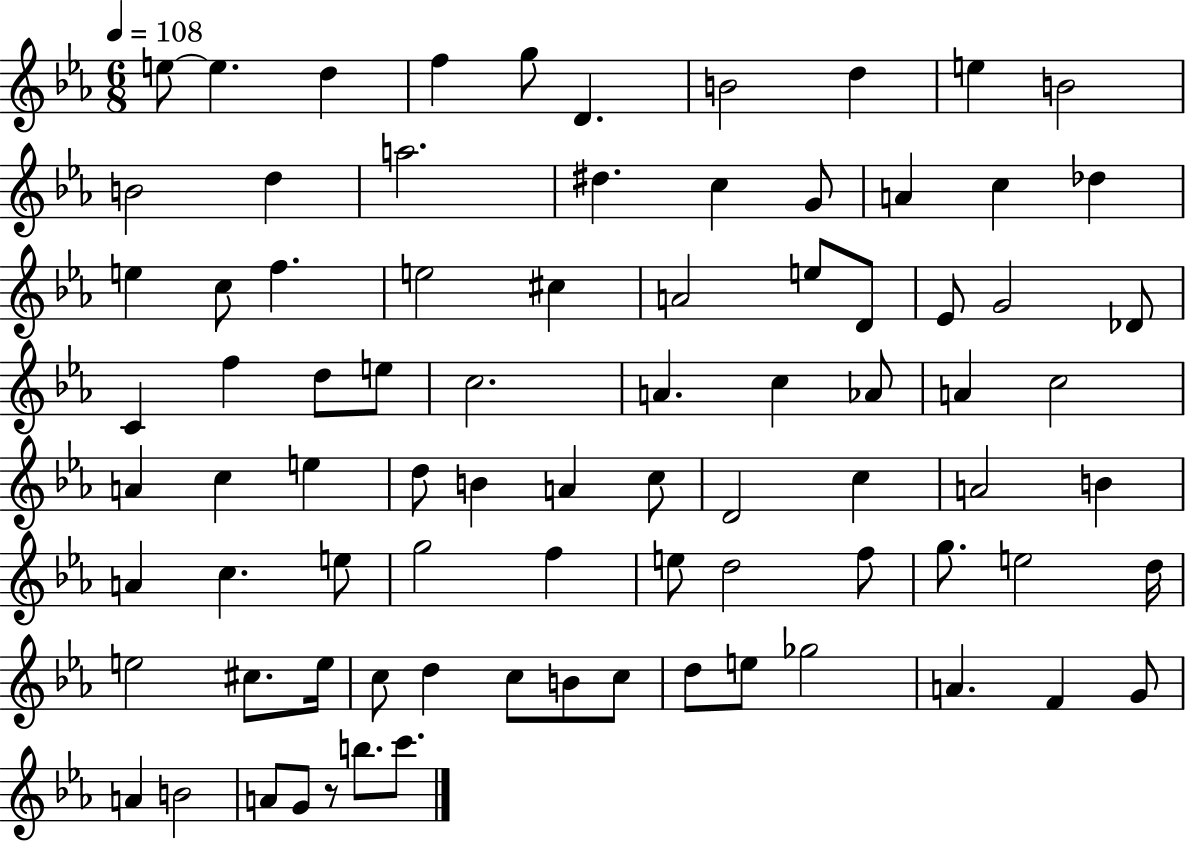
{
  \clef treble
  \numericTimeSignature
  \time 6/8
  \key ees \major
  \tempo 4 = 108
  e''8~ e''4. d''4 | f''4 g''8 d'4. | b'2 d''4 | e''4 b'2 | \break b'2 d''4 | a''2. | dis''4. c''4 g'8 | a'4 c''4 des''4 | \break e''4 c''8 f''4. | e''2 cis''4 | a'2 e''8 d'8 | ees'8 g'2 des'8 | \break c'4 f''4 d''8 e''8 | c''2. | a'4. c''4 aes'8 | a'4 c''2 | \break a'4 c''4 e''4 | d''8 b'4 a'4 c''8 | d'2 c''4 | a'2 b'4 | \break a'4 c''4. e''8 | g''2 f''4 | e''8 d''2 f''8 | g''8. e''2 d''16 | \break e''2 cis''8. e''16 | c''8 d''4 c''8 b'8 c''8 | d''8 e''8 ges''2 | a'4. f'4 g'8 | \break a'4 b'2 | a'8 g'8 r8 b''8. c'''8. | \bar "|."
}